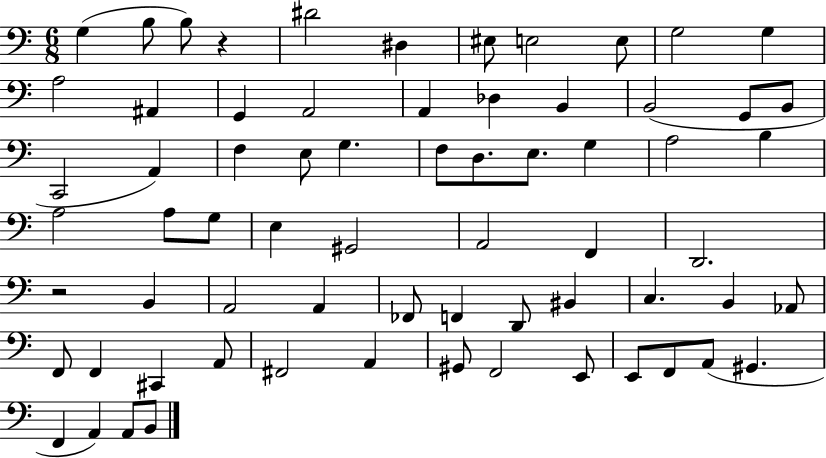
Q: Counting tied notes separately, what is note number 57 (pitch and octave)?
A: F2